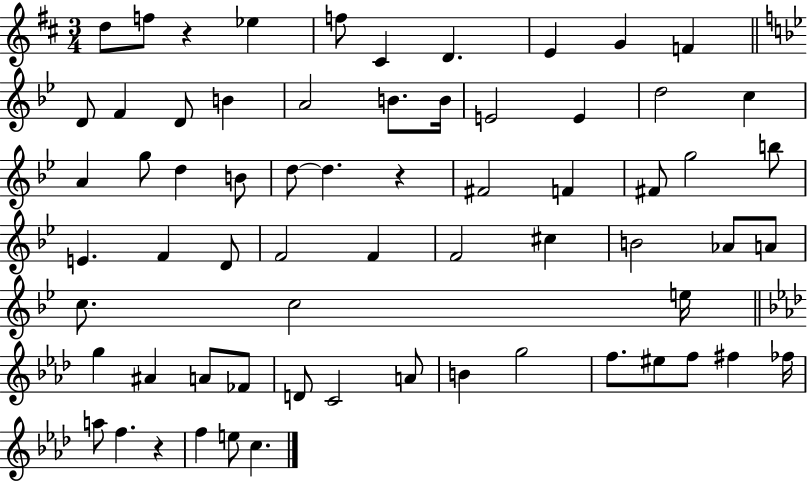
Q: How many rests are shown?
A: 3